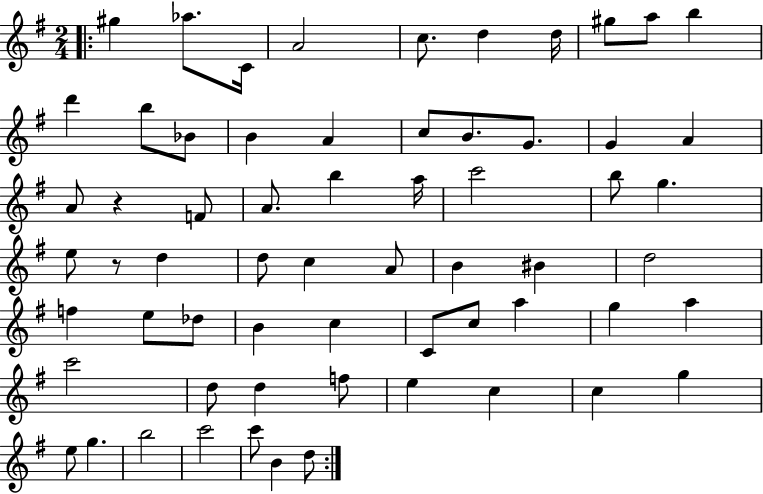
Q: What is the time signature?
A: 2/4